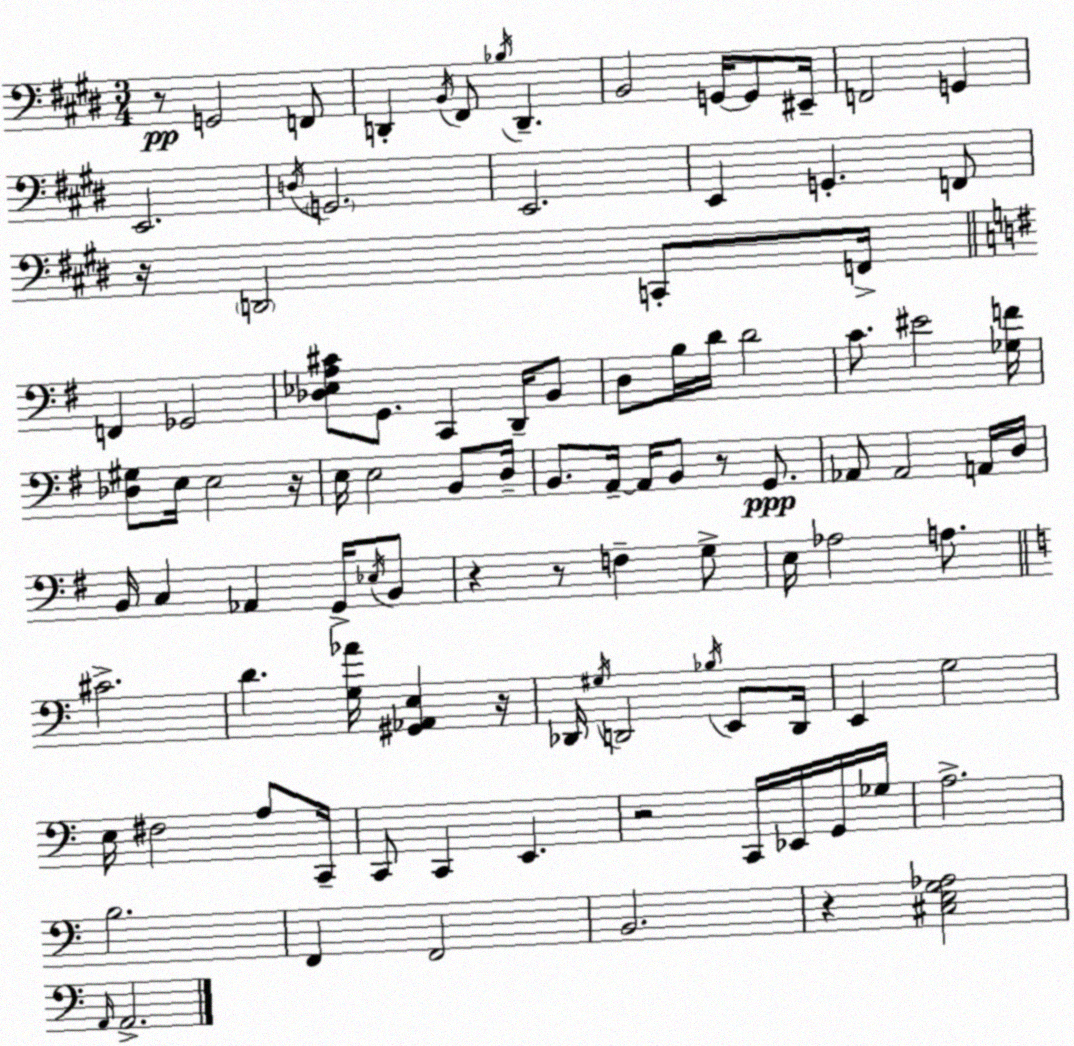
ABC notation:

X:1
T:
M:3/4
L:1/8
K:E clef=bass
!pp!z =G,,4 =F,, | .=D,,2 {/B,,/2} F,, {/_B,/2} !tenuto!=D,,3 | B,,4 =G,,/2- =G,, !tenuto!^E,,/2 | =F,,4 =G,,2 |
E,,6 | {/=D,/2} =G,,6 | E,,6 | E,,2 .=G,,3 =F,, |
z/2 =D,,4 .=C,, !accent!=F,,/2 ||
K:Em clef=bass
=F,,2 _G,,4 | [_D,_E,A,^C] G,,3/2 =C,,2 !tenuto!=D,,/2 B,, | D, B,/2 D/2 D4 | C3/2 ^E4 [_G,=F]/2 |
[_D,^G,] E,/2 E,4 z/2 | E,/2 E,4 B,, !tenuto!D,/2 | B,,3/2 !tenuto!A,,/2- A,,/2 B,, z !ppp!G,,3/2 | _A,, _A,,4 =A,,/2 D,/2 |
B,,/2 C,2 _A,,2 !accent!G,,/2 {/_E,/2} B,, | z2 z !tenuto!=F,2 !accent!G, | E,/2 _A,4 =A,3/2 ||
K:C clef=bass
!accent!^C6 | D3 [G,_A]/2 [^G,,_A,,E,]2 z/2 | _D,,/2 {/^G,/2} =D,,4 {/_B,/2} E,, =D,,/2 | E,,2 G,4 |
E,/2 ^F,4 A, !tenuto!C,,/2 | C,, C,,2 E,,3 | z4 C,,/2 _E,,/2 G,,/2 _G,/2 | !accent!A,6 |
B,6 | F,,2 F,,4 | B,,6 | z2 [^C,E,G,_A,]4 |
{A,,/2} !accent!A,,6 |]